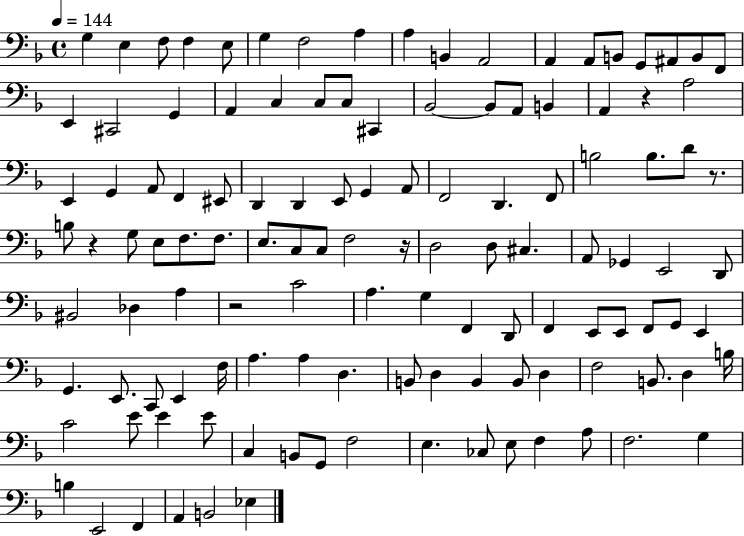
{
  \clef bass
  \time 4/4
  \defaultTimeSignature
  \key f \major
  \tempo 4 = 144
  g4 e4 f8 f4 e8 | g4 f2 a4 | a4 b,4 a,2 | a,4 a,8 b,8 g,8 ais,8 b,8 f,8 | \break e,4 cis,2 g,4 | a,4 c4 c8 c8 cis,4 | bes,2~ bes,8 a,8 b,4 | a,4 r4 a2 | \break e,4 g,4 a,8 f,4 eis,8 | d,4 d,4 e,8 g,4 a,8 | f,2 d,4. f,8 | b2 b8. d'8 r8. | \break b8 r4 g8 e8 f8. f8. | e8. c8 c8 f2 r16 | d2 d8 cis4. | a,8 ges,4 e,2 d,8 | \break bis,2 des4 a4 | r2 c'2 | a4. g4 f,4 d,8 | f,4 e,8 e,8 f,8 g,8 e,4 | \break g,4. e,8. c,8 e,4 f16 | a4. a4 d4. | b,8 d4 b,4 b,8 d4 | f2 b,8. d4 b16 | \break c'2 e'8 e'4 e'8 | c4 b,8 g,8 f2 | e4. ces8 e8 f4 a8 | f2. g4 | \break b4 e,2 f,4 | a,4 b,2 ees4 | \bar "|."
}